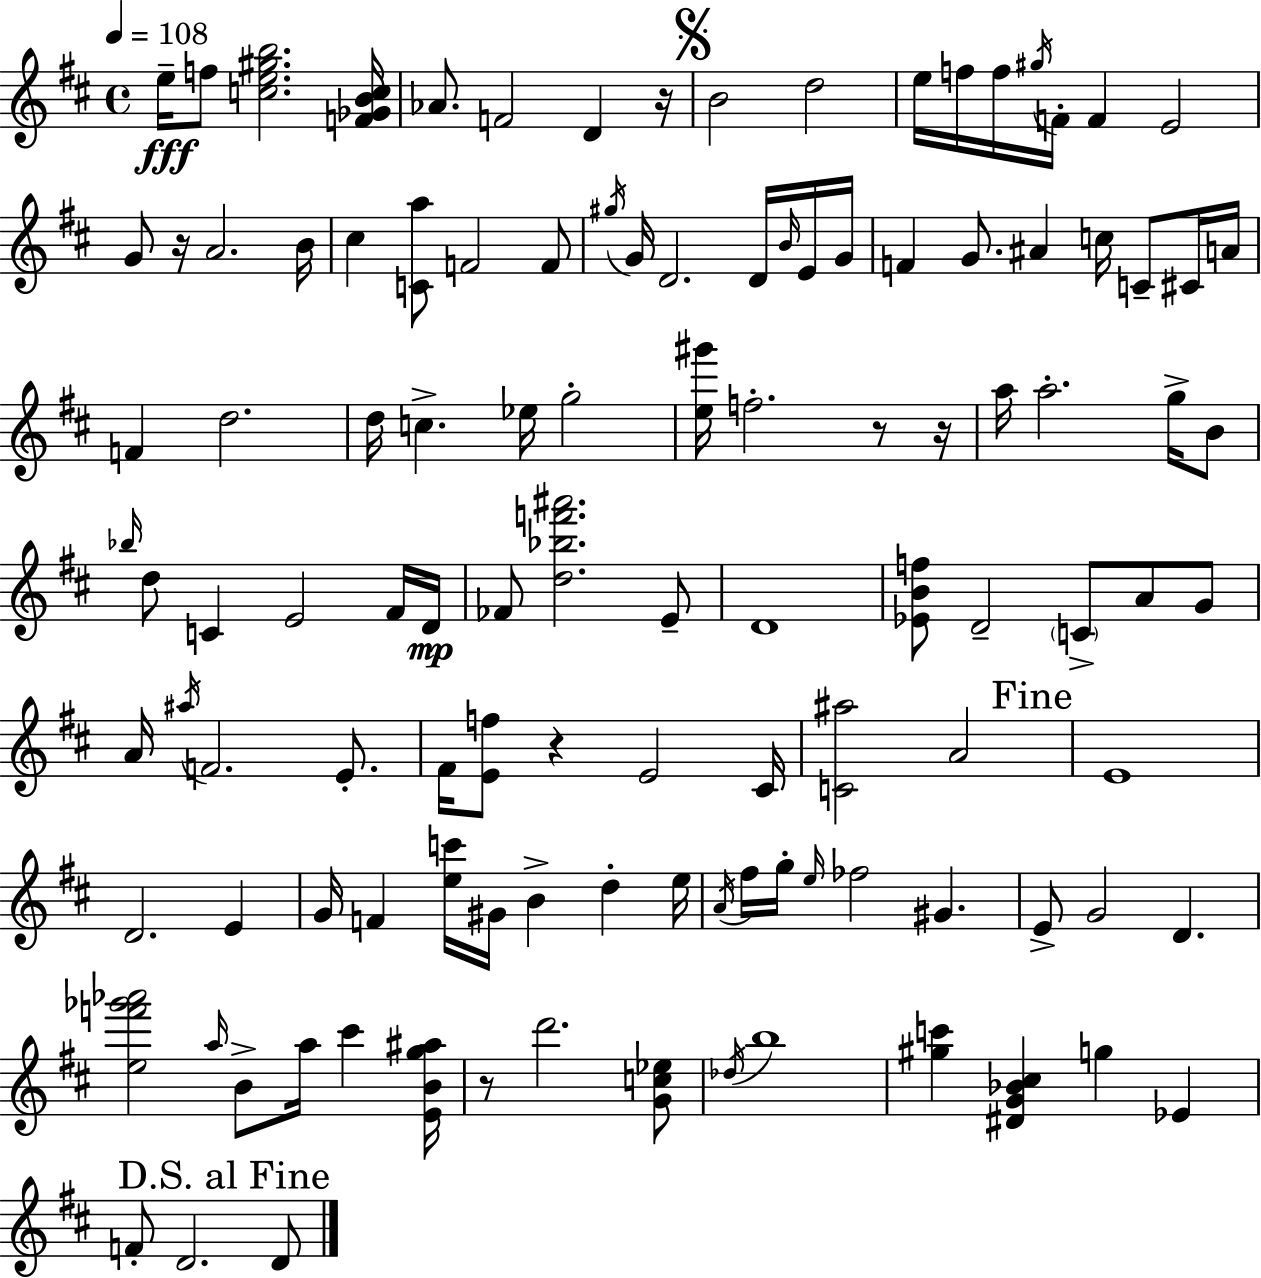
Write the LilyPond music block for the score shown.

{
  \clef treble
  \time 4/4
  \defaultTimeSignature
  \key d \major
  \tempo 4 = 108
  e''16--\fff f''8 <c'' e'' gis'' b''>2. <f' ges' b' c''>16 | aes'8. f'2 d'4 r16 | \mark \markup { \musicglyph "scripts.segno" } b'2 d''2 | e''16 f''16 f''16 \acciaccatura { gis''16 } f'16-. f'4 e'2 | \break g'8 r16 a'2. b'16 | cis''4 <c' a''>8 f'2 f'8 | \acciaccatura { gis''16 } g'16 d'2. d'16 \grace { b'16 } e'16 g'16 | f'4 g'8. ais'4 c''16 c'8-- cis'16 a'16 | \break f'4 d''2. | d''16 c''4.-> ees''16 g''2-. | <e'' gis'''>16 f''2.-. r8 r16 | a''16 a''2.-. g''16-> b'8 | \break \grace { bes''16 } d''8 c'4 e'2 fis'16 d'16\mp | fes'8 <d'' bes'' f''' ais'''>2. e'8-- | d'1 | <ees' b' f''>8 d'2-- \parenthesize c'8-> a'8 g'8 | \break a'16 \acciaccatura { ais''16 } f'2. e'8.-. | fis'16 <e' f''>8 r4 e'2 cis'16 | <c' ais''>2 a'2 | \once \override Score.RehearsalMark.break-visibility = #begin-of-line-invisible \once \override Score.RehearsalMark.self-alignment-X = #RIGHT \mark "Fine" e'1 | \break d'2. e'4 | g'16 f'4 <e'' c'''>16 gis'16 b'4-> d''4-. e''16 | \acciaccatura { a'16 } fis''16 g''16-. \grace { e''16 } fes''2 gis'4. | e'8-> g'2 d'4. | \break <e'' f''' ges''' aes'''>2 \grace { a''16 } b'8-> a''16 cis'''4 <e' b' g'' ais''>16 | r8 d'''2. <g' c'' ees''>8 | \acciaccatura { des''16 } b''1 | <gis'' c'''>4 <dis' g' bes' cis''>4 g''4 ees'4 | \break f'8-. d'2. d'8 | \once \override Score.RehearsalMark.break-visibility = #begin-of-line-invisible \once \override Score.RehearsalMark.self-alignment-X = #RIGHT \mark "D.S. al Fine" \bar "|."
}